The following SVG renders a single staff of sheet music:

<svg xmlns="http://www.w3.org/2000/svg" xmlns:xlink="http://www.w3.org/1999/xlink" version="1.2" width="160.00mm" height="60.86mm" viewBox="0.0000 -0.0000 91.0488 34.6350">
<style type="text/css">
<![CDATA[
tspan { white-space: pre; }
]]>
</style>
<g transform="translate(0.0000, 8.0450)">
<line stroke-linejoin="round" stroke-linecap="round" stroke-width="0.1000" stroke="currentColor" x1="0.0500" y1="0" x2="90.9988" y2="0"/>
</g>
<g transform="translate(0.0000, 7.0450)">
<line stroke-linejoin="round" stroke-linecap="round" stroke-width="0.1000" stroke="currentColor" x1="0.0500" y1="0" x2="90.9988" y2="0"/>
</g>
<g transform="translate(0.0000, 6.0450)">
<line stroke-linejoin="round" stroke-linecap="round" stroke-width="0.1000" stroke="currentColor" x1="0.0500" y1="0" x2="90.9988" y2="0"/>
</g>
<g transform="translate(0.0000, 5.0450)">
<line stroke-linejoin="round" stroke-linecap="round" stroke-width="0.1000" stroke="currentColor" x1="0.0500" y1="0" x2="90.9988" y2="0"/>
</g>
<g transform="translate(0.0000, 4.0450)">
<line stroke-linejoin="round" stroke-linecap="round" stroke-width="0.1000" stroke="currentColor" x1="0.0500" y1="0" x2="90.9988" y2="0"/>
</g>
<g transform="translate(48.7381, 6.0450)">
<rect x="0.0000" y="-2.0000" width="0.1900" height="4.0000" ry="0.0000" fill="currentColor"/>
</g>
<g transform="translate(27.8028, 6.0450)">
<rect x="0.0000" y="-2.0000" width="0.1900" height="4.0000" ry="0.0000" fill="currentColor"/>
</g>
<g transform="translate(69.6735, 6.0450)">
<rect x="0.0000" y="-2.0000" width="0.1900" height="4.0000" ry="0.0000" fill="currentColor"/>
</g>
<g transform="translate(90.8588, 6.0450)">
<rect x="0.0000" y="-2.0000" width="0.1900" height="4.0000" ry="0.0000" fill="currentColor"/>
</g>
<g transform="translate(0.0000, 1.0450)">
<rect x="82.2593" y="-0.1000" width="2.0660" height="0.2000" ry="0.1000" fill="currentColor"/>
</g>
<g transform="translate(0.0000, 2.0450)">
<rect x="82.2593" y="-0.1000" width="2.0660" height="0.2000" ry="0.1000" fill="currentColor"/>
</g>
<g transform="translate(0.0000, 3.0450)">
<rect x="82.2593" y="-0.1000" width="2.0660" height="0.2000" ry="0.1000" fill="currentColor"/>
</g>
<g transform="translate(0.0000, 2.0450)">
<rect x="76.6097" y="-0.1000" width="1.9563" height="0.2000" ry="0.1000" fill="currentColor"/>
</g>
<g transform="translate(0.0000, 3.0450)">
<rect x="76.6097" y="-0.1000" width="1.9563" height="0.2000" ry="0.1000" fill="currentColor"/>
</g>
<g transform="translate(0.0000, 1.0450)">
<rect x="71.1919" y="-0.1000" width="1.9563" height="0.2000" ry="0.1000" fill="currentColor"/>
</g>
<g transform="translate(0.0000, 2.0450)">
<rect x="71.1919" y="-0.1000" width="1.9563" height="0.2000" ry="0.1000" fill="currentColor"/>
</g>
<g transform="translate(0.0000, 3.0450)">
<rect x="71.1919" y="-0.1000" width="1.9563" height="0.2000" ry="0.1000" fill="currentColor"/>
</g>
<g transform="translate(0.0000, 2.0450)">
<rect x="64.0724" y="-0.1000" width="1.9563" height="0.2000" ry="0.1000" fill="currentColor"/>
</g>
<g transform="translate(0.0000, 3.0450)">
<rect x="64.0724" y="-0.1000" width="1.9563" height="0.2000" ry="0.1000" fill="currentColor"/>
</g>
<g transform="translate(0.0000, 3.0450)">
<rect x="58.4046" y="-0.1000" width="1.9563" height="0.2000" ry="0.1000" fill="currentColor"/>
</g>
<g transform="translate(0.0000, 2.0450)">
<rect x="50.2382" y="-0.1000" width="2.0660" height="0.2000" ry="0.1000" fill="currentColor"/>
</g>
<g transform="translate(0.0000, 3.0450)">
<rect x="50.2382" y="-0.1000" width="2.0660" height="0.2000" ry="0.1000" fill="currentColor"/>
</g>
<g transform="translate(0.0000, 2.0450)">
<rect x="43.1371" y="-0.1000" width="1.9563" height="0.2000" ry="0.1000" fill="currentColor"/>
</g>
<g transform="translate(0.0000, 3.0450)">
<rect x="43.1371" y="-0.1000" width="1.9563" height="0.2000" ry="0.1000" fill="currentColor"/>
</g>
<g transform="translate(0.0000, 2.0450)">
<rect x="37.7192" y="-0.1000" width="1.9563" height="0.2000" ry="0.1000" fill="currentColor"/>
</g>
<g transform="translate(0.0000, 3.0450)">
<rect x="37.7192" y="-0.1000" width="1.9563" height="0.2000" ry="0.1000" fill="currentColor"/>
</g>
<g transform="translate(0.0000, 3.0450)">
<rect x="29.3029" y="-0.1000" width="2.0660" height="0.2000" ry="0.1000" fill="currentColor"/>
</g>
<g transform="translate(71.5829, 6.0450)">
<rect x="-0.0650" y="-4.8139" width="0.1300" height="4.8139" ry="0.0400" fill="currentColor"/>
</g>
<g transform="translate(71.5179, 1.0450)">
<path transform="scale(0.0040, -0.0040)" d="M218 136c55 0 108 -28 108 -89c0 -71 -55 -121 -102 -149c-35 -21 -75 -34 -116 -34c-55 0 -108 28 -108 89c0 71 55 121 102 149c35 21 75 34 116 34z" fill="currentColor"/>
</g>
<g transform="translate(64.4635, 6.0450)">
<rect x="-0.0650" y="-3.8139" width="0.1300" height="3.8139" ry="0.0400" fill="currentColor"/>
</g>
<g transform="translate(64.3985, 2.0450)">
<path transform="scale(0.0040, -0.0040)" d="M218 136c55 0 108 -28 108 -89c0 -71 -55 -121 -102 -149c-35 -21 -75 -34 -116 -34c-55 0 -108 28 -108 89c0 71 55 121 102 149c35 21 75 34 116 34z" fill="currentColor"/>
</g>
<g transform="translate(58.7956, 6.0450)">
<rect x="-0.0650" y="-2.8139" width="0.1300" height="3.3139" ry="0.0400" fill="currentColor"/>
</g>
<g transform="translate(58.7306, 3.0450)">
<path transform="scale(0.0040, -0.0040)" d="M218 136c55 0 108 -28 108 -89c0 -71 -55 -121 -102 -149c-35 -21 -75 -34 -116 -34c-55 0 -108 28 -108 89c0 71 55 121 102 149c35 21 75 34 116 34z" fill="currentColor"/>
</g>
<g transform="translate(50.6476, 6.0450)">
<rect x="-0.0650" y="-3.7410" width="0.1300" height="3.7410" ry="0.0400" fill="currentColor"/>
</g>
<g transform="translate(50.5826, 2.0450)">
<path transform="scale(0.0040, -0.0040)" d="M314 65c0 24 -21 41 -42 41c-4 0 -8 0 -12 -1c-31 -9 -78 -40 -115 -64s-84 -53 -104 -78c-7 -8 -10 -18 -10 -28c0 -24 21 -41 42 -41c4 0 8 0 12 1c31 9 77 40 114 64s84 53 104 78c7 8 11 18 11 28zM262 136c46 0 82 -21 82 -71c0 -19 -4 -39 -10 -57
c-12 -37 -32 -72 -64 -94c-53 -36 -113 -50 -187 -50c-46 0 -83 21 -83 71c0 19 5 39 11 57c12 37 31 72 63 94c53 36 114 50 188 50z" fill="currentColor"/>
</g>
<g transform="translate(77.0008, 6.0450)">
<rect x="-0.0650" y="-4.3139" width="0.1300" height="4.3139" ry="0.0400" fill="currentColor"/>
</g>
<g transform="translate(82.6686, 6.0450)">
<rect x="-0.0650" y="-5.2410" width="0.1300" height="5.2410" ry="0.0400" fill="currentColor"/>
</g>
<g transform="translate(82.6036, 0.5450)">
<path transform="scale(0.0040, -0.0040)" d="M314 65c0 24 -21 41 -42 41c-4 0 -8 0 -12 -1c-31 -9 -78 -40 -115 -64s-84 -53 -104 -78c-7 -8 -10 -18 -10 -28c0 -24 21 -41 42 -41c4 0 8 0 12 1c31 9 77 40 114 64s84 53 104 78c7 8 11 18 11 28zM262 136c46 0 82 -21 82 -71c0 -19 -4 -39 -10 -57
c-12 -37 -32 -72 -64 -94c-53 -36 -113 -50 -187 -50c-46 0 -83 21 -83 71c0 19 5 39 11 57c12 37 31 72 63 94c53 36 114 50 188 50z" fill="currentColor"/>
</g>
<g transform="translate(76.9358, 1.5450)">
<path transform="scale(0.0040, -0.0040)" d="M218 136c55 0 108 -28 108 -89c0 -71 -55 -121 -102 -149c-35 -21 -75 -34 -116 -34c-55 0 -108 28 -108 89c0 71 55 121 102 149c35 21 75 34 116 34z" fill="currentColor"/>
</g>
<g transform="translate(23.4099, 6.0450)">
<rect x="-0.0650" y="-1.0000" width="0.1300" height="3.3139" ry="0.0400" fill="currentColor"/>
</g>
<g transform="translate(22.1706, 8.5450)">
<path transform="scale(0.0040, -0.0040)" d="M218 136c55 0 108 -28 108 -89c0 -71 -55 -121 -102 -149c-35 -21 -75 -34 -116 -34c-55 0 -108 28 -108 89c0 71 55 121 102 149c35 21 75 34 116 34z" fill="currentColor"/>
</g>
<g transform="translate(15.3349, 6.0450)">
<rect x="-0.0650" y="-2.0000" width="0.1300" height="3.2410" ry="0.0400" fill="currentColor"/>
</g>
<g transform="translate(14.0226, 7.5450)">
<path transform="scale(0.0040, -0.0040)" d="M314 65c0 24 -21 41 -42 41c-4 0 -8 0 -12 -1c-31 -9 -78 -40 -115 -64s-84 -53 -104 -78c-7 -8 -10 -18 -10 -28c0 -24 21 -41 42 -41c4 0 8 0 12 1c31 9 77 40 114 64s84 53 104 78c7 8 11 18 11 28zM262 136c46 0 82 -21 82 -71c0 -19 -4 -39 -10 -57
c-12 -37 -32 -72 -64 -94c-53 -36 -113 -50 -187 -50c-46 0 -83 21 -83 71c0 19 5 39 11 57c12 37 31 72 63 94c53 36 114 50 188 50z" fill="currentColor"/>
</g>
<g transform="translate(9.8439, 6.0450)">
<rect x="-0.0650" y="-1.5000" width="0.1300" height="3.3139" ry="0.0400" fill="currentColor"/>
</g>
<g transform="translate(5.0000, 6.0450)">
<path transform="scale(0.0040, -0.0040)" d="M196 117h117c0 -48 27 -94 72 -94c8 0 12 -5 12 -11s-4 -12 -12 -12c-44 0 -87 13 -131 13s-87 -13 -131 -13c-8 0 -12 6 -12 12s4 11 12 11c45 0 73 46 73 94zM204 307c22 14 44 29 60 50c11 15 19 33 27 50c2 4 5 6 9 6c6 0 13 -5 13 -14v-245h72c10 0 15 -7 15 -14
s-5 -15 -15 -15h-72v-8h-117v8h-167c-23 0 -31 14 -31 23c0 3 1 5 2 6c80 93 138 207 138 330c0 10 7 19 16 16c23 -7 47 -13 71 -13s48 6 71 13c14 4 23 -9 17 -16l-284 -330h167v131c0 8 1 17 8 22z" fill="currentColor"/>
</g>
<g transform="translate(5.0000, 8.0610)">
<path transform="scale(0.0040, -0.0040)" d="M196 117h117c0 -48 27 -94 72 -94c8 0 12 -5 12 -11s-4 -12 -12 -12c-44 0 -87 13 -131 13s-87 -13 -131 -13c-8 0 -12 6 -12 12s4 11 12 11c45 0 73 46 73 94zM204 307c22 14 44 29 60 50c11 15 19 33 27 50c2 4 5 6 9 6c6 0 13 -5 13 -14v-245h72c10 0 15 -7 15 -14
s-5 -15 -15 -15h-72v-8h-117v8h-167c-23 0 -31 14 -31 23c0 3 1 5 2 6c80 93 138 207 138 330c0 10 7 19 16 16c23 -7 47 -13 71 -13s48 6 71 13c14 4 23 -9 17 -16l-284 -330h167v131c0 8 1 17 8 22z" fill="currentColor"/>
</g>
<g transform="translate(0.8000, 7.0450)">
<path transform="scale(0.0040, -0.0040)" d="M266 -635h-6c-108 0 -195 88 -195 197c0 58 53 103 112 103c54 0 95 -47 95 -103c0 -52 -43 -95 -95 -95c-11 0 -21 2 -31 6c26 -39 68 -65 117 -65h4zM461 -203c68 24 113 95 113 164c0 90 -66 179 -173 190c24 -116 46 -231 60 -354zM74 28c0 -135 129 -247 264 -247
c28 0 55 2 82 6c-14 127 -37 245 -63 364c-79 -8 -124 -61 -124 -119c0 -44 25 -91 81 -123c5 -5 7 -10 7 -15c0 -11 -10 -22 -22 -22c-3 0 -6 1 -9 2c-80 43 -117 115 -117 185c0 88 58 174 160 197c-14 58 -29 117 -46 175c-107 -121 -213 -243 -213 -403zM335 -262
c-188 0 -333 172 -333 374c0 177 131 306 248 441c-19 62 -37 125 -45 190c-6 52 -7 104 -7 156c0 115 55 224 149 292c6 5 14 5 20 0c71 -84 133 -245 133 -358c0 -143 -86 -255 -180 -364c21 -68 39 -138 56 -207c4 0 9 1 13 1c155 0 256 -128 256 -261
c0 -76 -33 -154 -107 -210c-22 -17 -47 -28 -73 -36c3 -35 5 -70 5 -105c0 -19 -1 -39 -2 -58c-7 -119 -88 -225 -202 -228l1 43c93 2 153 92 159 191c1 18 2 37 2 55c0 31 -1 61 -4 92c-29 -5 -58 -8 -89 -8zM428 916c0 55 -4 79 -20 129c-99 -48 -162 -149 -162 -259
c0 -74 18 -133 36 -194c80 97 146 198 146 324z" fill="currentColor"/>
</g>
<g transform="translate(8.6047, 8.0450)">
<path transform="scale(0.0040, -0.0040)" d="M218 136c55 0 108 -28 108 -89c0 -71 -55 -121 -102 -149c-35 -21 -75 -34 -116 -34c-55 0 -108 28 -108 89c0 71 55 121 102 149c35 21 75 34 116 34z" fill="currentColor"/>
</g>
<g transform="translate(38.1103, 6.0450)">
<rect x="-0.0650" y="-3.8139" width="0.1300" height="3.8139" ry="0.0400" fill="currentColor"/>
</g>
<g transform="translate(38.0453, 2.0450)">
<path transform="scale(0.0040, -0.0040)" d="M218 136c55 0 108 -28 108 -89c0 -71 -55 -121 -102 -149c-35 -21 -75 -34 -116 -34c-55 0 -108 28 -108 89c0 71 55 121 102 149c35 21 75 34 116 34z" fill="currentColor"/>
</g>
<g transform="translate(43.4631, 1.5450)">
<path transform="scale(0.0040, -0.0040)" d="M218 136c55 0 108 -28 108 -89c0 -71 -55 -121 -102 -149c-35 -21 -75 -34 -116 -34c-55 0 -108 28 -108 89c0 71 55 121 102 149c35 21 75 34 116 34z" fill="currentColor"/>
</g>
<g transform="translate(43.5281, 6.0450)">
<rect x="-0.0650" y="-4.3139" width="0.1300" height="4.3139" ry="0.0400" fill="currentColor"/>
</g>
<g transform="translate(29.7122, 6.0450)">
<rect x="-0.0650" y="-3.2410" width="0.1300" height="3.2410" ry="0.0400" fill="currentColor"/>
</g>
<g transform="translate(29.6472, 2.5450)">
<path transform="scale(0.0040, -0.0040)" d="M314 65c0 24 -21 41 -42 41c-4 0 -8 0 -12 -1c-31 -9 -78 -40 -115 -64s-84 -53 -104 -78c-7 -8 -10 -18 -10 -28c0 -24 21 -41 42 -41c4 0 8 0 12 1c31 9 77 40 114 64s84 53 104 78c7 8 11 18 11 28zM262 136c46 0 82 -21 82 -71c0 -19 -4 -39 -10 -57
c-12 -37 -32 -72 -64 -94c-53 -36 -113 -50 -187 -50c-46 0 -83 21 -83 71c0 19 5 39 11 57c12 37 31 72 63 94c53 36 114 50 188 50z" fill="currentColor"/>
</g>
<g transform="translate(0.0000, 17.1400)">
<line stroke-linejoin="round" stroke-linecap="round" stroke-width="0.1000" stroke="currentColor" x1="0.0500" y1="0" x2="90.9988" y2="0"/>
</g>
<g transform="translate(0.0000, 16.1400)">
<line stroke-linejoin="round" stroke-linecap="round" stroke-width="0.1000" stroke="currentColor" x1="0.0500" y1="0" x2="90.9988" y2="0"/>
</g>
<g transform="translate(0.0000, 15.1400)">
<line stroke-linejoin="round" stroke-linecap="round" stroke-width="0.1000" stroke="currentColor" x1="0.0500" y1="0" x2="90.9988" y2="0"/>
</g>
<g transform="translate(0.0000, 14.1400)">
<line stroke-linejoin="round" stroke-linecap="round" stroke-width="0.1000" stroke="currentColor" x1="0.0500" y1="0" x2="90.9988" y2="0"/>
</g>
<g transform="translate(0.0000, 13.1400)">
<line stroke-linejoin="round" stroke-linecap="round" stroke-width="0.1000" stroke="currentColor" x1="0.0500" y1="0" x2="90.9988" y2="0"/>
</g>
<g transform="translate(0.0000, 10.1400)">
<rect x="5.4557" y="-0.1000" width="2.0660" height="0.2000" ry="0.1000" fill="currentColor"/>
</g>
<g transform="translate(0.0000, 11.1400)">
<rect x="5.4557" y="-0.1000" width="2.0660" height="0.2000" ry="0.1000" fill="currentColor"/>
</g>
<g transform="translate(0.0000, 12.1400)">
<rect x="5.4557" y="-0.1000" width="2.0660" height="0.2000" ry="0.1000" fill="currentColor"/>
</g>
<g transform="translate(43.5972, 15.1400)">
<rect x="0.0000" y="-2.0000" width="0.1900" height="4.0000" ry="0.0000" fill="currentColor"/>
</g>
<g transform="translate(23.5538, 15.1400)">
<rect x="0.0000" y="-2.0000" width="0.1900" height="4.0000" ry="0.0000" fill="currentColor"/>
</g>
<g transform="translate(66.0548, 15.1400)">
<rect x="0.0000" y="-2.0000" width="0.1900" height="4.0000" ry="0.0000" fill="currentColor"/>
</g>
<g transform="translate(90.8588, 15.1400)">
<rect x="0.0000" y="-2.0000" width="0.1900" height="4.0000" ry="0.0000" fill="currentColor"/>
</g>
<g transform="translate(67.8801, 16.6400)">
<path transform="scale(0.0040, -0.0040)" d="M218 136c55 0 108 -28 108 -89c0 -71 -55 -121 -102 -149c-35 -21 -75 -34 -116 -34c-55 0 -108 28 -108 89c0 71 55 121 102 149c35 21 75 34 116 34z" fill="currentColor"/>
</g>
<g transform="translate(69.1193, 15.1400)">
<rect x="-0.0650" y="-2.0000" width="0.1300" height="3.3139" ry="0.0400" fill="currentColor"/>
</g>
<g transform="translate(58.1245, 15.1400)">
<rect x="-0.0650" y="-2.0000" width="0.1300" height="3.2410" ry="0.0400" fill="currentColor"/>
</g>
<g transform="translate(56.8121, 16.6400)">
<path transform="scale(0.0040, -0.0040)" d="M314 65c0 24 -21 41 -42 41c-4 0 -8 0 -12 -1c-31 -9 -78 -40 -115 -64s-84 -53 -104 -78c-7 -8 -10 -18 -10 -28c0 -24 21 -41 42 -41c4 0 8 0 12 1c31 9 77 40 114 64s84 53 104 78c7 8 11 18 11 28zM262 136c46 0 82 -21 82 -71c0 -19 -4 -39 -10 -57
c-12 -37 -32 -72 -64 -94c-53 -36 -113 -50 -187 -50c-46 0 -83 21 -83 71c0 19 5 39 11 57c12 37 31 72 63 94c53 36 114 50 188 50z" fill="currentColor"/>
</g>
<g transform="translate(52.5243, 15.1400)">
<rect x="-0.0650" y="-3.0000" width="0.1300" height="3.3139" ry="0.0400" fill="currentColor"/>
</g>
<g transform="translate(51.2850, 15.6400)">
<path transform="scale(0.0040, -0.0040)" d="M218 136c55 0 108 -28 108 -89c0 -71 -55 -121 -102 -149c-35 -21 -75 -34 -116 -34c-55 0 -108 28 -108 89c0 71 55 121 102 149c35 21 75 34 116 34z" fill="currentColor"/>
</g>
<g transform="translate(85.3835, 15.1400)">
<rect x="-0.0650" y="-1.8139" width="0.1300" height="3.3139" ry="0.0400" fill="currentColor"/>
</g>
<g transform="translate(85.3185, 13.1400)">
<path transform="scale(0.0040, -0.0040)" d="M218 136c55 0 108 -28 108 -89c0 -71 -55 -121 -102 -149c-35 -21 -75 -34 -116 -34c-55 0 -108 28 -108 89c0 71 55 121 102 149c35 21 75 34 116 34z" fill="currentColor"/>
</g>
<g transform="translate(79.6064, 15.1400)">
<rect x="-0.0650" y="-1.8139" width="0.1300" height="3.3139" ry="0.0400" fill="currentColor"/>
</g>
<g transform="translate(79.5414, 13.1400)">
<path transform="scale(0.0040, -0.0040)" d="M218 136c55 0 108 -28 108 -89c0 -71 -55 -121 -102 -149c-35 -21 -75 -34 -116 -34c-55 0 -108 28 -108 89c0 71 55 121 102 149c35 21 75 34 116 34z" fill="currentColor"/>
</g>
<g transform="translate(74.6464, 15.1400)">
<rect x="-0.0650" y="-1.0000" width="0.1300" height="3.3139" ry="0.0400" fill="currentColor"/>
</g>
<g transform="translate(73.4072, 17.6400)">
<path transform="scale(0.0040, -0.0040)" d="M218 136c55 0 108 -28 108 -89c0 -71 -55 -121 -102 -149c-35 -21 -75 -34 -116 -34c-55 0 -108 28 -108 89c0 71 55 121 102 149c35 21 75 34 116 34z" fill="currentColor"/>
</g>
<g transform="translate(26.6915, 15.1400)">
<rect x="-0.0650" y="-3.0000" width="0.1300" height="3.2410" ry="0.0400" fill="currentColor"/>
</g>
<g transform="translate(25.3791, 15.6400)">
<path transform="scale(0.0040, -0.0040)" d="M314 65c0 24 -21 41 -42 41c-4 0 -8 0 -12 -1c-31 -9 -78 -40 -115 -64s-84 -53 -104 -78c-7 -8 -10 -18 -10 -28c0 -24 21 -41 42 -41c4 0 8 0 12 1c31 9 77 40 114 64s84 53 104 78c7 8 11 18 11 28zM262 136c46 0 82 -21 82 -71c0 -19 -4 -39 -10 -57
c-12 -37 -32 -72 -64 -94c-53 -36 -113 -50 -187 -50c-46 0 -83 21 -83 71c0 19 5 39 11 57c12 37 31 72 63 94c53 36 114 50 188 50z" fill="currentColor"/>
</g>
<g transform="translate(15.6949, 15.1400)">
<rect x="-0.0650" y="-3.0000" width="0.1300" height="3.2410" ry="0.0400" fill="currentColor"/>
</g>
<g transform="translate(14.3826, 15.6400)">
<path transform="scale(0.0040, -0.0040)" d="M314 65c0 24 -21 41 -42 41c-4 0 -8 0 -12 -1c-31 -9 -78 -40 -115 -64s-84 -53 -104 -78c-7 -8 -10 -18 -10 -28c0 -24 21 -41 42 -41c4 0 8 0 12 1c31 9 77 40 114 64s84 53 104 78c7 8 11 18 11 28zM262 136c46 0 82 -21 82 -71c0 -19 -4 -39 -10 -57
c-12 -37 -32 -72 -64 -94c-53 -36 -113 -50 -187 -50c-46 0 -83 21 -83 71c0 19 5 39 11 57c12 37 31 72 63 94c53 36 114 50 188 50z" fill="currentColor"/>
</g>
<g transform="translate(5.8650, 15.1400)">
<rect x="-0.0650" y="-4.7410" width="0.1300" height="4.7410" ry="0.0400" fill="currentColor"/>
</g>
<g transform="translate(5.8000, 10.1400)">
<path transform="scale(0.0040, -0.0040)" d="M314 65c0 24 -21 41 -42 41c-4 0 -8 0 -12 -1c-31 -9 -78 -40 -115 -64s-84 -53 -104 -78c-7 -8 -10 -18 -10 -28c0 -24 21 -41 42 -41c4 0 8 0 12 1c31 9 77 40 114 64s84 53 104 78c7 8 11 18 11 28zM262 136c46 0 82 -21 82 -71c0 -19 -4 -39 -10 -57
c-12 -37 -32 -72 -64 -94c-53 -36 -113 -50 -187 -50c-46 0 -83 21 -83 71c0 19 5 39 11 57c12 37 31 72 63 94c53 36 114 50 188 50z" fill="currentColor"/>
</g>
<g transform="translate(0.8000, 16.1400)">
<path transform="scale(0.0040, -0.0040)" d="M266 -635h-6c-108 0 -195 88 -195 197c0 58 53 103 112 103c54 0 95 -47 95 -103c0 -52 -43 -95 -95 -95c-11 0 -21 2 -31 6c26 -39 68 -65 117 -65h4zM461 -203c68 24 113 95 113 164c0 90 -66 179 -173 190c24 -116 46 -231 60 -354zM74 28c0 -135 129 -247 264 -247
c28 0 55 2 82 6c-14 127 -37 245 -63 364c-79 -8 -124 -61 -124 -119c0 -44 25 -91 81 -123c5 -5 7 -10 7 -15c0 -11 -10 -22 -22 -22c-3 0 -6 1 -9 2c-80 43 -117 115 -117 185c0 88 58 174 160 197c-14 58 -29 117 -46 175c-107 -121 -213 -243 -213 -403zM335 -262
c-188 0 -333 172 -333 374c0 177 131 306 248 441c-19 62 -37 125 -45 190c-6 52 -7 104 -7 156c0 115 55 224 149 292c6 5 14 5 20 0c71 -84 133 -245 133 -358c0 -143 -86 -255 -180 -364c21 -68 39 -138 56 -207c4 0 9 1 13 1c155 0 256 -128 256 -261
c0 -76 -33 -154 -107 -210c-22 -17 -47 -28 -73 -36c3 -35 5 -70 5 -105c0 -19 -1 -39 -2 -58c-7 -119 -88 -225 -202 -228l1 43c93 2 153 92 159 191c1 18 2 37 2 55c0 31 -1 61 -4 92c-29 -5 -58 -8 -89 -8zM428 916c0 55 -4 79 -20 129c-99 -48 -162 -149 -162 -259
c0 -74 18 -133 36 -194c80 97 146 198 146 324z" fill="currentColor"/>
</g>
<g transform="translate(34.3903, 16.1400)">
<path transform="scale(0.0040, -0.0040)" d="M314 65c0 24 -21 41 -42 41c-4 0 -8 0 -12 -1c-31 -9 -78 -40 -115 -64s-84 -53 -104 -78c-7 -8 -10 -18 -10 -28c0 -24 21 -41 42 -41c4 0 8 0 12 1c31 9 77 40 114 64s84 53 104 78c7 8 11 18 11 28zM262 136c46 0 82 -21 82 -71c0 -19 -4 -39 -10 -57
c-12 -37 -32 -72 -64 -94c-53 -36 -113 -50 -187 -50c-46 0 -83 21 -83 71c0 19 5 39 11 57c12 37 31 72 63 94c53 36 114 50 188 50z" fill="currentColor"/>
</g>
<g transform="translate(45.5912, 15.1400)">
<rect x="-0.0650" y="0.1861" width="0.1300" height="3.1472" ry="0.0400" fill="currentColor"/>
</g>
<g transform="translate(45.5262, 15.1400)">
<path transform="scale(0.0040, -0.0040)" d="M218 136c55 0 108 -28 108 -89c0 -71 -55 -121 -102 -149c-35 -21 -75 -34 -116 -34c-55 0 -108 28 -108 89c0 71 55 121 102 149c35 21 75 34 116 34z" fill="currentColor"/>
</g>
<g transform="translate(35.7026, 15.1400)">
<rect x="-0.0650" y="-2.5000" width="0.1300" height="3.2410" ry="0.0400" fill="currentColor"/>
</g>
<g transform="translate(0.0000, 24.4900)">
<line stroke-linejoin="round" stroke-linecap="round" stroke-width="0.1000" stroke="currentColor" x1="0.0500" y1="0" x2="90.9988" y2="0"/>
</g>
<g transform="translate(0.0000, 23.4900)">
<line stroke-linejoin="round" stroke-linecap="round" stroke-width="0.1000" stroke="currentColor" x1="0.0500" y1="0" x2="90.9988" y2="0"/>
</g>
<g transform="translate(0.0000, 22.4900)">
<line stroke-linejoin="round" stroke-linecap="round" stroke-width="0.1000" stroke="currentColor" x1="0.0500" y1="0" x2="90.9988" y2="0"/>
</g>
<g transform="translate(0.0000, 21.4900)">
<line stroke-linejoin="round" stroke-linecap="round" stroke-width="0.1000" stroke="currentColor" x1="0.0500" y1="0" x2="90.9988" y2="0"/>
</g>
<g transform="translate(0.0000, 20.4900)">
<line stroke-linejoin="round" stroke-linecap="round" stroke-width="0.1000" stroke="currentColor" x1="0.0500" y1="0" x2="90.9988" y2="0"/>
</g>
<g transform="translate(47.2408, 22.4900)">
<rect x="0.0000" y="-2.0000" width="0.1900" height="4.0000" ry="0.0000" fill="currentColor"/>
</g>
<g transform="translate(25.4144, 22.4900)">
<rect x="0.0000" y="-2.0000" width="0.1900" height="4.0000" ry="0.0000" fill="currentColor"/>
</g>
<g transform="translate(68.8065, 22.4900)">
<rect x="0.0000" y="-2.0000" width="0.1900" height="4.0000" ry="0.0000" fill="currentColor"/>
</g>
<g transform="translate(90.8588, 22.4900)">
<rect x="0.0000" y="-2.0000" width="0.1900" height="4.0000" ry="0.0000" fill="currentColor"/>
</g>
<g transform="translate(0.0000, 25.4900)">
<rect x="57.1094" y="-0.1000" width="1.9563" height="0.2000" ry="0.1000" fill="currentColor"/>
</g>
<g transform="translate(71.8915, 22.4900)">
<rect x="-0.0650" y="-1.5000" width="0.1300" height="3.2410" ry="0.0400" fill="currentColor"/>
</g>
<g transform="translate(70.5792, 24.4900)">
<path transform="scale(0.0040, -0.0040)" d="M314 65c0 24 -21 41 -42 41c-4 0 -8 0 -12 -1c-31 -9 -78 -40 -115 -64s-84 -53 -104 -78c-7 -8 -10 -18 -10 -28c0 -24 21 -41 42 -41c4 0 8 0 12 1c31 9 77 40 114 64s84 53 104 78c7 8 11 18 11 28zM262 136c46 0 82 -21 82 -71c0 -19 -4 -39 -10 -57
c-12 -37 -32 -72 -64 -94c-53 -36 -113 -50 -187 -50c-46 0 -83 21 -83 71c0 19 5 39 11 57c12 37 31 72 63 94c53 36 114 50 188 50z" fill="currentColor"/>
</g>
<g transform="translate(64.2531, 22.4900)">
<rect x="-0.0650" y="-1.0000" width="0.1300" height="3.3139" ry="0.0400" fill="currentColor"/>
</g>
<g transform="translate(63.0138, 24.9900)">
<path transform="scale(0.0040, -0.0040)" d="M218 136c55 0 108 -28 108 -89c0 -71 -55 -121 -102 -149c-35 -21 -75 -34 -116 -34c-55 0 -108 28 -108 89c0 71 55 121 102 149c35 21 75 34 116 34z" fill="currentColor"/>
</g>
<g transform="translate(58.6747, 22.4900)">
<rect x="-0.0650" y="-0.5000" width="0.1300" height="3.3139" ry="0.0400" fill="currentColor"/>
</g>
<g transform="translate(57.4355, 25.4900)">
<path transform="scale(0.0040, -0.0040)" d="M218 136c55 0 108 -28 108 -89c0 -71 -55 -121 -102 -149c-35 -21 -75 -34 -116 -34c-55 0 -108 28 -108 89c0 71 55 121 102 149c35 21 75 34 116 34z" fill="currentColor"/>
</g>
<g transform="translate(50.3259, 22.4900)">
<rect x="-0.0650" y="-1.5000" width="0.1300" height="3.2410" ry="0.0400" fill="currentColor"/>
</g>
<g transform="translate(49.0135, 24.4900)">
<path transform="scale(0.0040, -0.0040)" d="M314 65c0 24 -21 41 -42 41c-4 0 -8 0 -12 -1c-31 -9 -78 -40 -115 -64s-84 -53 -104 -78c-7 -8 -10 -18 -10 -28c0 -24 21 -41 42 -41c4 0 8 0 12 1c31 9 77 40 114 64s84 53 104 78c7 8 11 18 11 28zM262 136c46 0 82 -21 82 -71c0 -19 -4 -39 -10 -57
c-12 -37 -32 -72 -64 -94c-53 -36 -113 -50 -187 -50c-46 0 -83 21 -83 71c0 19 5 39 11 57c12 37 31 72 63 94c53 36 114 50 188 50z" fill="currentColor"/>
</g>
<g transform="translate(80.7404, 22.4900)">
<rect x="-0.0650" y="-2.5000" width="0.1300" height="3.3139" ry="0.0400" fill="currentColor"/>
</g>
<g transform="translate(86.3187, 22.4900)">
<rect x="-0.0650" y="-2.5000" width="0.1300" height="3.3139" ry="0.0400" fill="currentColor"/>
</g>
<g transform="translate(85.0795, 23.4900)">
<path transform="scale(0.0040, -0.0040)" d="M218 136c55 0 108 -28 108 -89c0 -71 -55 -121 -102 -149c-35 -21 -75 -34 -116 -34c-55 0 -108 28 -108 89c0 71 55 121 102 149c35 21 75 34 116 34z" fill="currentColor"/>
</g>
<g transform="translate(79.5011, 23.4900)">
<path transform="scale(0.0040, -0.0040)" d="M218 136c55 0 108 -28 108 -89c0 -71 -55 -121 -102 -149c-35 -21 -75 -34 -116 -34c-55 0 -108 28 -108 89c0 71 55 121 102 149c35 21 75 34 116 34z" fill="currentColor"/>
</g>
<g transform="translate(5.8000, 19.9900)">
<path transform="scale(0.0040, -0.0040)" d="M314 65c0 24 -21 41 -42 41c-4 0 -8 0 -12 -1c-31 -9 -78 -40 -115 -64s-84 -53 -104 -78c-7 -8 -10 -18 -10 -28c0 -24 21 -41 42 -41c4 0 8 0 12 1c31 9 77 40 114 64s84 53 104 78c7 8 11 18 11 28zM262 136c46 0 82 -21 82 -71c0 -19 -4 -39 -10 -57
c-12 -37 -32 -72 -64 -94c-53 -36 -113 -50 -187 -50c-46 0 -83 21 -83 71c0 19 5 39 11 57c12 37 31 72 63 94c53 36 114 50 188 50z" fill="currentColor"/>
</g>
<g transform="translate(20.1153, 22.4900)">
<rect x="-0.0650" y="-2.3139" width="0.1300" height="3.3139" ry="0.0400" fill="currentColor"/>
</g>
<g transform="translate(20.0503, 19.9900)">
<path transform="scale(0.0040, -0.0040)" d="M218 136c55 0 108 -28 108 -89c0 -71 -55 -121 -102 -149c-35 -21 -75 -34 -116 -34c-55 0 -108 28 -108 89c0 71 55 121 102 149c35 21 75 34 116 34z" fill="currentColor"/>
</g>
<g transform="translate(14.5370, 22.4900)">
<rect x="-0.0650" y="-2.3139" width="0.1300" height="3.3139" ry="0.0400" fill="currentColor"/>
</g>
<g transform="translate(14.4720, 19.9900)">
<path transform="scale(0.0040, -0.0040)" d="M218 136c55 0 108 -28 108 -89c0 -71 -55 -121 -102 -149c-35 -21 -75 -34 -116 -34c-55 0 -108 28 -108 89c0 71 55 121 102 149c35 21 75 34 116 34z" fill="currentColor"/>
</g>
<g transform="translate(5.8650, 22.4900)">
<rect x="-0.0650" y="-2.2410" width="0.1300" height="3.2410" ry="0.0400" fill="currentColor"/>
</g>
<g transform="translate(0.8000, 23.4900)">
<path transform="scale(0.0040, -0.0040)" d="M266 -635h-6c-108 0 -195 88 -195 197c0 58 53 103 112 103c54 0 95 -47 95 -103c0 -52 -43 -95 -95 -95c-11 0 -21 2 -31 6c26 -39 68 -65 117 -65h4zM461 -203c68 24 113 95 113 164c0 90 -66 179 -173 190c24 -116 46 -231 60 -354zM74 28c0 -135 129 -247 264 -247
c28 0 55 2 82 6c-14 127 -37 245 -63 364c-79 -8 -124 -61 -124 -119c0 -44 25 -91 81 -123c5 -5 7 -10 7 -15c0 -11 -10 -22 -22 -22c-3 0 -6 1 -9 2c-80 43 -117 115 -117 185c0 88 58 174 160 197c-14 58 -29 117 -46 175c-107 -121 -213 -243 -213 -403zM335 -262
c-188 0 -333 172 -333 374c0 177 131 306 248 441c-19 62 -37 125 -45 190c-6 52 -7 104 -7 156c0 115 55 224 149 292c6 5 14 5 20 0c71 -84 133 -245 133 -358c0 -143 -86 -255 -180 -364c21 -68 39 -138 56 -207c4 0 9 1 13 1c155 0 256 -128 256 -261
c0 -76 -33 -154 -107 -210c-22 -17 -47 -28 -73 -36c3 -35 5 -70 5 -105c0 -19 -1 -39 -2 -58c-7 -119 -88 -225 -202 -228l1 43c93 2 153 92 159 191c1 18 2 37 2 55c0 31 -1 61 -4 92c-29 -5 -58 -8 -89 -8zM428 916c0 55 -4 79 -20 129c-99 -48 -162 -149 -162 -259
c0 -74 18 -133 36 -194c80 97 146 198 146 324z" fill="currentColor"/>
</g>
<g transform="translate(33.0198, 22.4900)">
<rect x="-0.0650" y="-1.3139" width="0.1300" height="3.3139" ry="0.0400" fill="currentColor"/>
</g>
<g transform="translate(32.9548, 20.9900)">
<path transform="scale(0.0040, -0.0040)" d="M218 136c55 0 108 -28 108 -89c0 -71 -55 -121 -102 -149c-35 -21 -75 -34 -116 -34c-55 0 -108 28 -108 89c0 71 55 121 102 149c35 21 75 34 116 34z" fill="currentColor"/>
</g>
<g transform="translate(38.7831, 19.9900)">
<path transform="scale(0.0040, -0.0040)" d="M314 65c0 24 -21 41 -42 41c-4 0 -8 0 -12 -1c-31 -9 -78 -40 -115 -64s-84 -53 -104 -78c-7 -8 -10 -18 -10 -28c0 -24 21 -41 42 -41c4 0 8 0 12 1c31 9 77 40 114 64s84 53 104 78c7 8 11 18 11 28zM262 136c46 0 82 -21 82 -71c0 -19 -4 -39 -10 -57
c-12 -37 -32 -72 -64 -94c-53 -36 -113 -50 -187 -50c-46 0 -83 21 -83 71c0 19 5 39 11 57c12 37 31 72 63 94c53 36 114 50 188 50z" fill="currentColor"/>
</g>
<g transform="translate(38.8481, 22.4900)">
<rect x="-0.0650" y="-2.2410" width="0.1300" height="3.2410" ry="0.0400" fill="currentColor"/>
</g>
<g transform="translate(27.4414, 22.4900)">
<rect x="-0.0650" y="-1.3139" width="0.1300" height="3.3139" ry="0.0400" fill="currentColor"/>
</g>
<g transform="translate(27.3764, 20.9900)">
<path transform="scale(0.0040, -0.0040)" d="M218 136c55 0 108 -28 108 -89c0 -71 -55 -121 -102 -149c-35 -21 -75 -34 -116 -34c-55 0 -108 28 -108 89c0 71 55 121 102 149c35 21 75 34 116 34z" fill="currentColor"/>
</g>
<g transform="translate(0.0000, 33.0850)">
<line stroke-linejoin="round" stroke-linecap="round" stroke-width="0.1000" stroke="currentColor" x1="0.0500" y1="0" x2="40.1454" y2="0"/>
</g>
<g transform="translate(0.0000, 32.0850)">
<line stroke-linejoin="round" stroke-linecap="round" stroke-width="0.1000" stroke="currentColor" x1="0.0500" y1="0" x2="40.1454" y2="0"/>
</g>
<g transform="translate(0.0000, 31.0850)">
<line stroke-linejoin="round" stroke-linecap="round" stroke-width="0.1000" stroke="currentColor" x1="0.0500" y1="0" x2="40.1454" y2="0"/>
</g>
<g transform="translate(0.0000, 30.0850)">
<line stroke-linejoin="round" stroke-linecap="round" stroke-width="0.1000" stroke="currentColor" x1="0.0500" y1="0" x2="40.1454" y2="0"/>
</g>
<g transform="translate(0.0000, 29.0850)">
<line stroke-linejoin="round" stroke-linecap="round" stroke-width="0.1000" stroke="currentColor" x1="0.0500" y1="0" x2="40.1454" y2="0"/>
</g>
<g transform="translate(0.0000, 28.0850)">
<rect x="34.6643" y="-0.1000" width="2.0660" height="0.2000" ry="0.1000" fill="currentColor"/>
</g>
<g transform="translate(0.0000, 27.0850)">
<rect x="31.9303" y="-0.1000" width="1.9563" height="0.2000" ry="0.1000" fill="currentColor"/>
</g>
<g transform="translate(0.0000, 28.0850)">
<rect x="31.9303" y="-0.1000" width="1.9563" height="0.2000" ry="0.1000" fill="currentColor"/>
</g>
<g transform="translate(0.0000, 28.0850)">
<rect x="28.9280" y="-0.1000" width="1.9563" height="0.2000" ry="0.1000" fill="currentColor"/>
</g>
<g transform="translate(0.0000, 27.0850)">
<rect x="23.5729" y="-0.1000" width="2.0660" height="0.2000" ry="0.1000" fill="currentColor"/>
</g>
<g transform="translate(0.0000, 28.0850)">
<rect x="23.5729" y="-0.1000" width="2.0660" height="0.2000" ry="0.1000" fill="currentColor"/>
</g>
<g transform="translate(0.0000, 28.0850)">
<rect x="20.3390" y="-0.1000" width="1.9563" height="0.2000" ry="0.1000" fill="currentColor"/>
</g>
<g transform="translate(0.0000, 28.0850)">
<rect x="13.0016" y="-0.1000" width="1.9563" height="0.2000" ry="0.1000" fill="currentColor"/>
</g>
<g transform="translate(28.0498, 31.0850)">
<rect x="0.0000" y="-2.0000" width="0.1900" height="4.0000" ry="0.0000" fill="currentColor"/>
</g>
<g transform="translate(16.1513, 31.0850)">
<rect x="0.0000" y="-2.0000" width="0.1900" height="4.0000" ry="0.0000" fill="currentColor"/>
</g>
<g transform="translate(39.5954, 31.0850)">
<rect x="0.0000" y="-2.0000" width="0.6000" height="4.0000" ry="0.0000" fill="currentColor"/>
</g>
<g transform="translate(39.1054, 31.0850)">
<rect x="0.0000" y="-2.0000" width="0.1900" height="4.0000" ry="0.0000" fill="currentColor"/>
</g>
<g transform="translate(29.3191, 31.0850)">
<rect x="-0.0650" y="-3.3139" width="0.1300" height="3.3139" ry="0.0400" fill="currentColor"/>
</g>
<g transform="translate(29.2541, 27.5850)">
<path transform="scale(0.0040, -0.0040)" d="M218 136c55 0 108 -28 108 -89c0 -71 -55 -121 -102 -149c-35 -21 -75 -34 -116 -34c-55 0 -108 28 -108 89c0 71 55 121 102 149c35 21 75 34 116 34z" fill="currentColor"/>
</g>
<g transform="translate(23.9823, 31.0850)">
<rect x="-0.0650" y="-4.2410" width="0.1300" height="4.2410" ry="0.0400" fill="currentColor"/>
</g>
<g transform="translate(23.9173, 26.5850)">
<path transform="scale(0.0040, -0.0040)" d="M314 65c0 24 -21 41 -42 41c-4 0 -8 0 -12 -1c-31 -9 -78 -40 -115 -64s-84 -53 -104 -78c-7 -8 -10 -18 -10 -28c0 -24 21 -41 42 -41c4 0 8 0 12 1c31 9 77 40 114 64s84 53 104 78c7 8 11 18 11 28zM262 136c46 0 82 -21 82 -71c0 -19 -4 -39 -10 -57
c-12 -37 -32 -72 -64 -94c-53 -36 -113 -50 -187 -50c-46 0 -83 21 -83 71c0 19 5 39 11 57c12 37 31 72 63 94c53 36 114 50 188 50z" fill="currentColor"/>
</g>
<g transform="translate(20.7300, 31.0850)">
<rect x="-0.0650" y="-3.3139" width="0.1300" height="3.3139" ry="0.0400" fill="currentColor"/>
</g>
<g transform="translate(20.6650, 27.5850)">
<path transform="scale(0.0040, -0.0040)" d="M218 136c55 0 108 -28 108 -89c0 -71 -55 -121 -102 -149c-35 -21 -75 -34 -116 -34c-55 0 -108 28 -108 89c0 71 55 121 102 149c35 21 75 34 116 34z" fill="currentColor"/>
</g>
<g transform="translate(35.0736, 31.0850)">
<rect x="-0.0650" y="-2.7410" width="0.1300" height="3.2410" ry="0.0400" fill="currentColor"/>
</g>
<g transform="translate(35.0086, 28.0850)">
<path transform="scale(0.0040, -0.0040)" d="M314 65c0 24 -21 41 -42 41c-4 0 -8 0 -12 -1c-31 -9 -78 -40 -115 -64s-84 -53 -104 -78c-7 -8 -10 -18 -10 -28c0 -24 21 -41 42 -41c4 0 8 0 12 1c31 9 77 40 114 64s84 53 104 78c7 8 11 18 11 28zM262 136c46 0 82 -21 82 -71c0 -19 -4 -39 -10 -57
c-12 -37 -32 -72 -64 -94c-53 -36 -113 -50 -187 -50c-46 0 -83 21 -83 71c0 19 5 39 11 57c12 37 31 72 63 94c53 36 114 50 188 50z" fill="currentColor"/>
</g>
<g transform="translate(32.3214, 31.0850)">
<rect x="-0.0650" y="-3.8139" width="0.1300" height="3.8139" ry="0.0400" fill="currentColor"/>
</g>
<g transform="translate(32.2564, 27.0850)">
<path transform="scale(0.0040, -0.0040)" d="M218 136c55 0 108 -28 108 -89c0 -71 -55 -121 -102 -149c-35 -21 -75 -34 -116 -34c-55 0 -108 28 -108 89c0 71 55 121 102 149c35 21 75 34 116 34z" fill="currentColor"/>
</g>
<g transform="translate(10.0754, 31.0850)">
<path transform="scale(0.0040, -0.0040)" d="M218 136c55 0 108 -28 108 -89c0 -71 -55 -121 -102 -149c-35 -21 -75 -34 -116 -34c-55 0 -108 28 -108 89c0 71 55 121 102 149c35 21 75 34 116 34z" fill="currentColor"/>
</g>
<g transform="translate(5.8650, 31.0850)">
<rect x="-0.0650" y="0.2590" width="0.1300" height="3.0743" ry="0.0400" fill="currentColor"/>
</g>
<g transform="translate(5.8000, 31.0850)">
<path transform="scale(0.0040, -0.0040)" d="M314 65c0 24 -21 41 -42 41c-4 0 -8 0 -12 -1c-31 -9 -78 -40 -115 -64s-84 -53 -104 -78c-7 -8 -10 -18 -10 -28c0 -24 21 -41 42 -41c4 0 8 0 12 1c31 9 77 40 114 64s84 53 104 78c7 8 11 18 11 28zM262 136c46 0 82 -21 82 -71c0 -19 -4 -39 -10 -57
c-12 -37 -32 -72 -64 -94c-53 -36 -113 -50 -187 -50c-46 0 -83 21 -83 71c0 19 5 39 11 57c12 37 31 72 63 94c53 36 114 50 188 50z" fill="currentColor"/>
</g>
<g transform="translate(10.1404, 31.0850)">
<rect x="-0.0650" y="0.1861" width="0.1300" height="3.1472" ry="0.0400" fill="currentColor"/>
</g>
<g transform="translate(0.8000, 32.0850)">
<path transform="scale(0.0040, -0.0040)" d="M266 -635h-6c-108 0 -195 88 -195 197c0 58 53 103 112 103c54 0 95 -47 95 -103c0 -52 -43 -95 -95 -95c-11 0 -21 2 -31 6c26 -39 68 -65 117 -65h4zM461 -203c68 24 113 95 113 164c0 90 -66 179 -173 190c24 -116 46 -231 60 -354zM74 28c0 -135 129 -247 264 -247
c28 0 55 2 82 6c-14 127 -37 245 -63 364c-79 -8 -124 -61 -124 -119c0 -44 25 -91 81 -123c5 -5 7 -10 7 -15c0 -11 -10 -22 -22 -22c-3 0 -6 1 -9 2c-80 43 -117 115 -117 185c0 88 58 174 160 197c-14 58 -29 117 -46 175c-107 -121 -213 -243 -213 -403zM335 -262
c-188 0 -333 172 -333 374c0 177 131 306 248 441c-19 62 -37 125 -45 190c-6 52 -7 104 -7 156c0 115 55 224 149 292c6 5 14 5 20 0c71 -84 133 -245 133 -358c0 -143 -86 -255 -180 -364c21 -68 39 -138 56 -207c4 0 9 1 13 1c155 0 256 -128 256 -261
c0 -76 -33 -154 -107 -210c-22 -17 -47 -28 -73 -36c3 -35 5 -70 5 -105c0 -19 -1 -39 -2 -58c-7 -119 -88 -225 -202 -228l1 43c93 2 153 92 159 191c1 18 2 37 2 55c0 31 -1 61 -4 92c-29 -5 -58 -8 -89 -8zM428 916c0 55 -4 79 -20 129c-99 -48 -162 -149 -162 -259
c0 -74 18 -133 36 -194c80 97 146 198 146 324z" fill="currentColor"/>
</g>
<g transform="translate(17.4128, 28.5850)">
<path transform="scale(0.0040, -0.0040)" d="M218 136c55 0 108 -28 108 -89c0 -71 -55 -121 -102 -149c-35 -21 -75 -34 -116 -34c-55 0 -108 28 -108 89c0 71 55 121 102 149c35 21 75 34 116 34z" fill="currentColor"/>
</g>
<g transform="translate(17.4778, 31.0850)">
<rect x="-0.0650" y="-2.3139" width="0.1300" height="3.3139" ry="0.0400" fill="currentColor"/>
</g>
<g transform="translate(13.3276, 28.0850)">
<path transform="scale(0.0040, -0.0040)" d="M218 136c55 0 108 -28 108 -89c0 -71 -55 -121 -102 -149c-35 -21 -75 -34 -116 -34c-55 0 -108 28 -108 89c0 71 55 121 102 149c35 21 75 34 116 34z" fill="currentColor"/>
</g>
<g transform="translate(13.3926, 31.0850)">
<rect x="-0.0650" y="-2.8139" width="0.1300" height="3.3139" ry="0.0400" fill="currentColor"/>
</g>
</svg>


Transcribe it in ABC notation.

X:1
T:
M:4/4
L:1/8
K:C
E2 F4 D2 | b4 c'2 d'2 | c'4 a2 c'2 | e'2 d'2 f'4 |
e'4 A4 | A4 G4 | B2 A2 F4 | F2 D2 f2 f2 |
g4 g2 g2 | e2 e2 g4 | E4 C2 D2 | E4 G2 G2 |
B4 B2 a2 | g2 b2 d'4 | b2 c'2 a4 |]